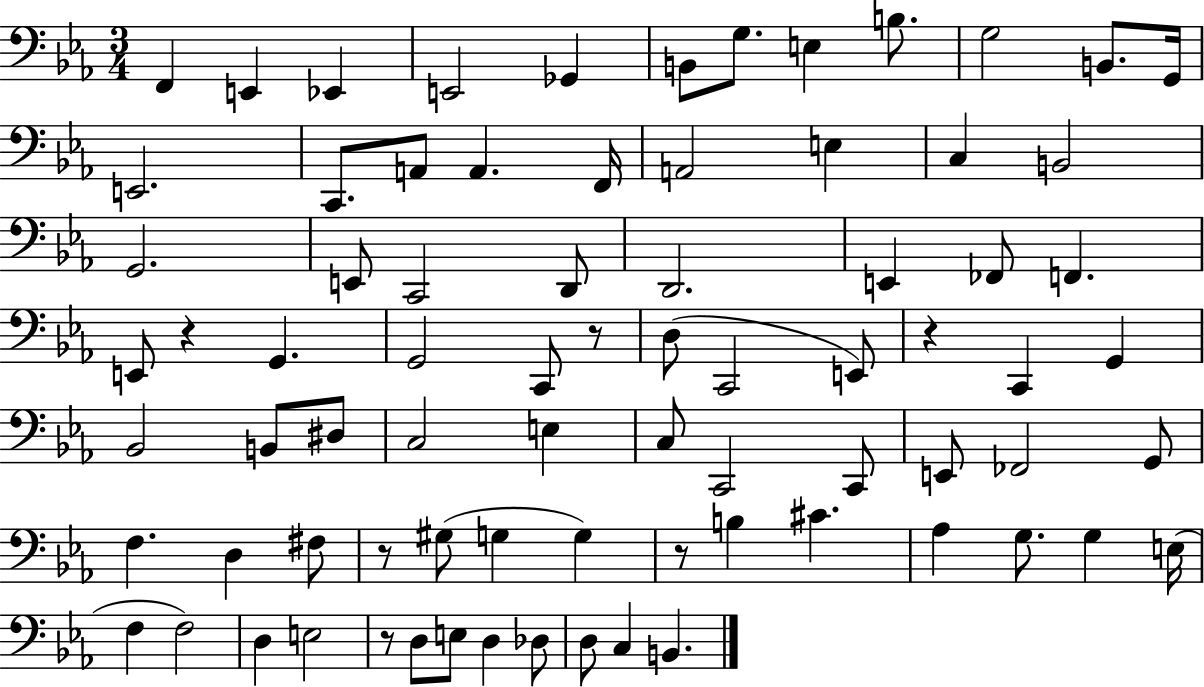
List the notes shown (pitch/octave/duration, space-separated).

F2/q E2/q Eb2/q E2/h Gb2/q B2/e G3/e. E3/q B3/e. G3/h B2/e. G2/s E2/h. C2/e. A2/e A2/q. F2/s A2/h E3/q C3/q B2/h G2/h. E2/e C2/h D2/e D2/h. E2/q Fb2/e F2/q. E2/e R/q G2/q. G2/h C2/e R/e D3/e C2/h E2/e R/q C2/q G2/q Bb2/h B2/e D#3/e C3/h E3/q C3/e C2/h C2/e E2/e Fb2/h G2/e F3/q. D3/q F#3/e R/e G#3/e G3/q G3/q R/e B3/q C#4/q. Ab3/q G3/e. G3/q E3/s F3/q F3/h D3/q E3/h R/e D3/e E3/e D3/q Db3/e D3/e C3/q B2/q.